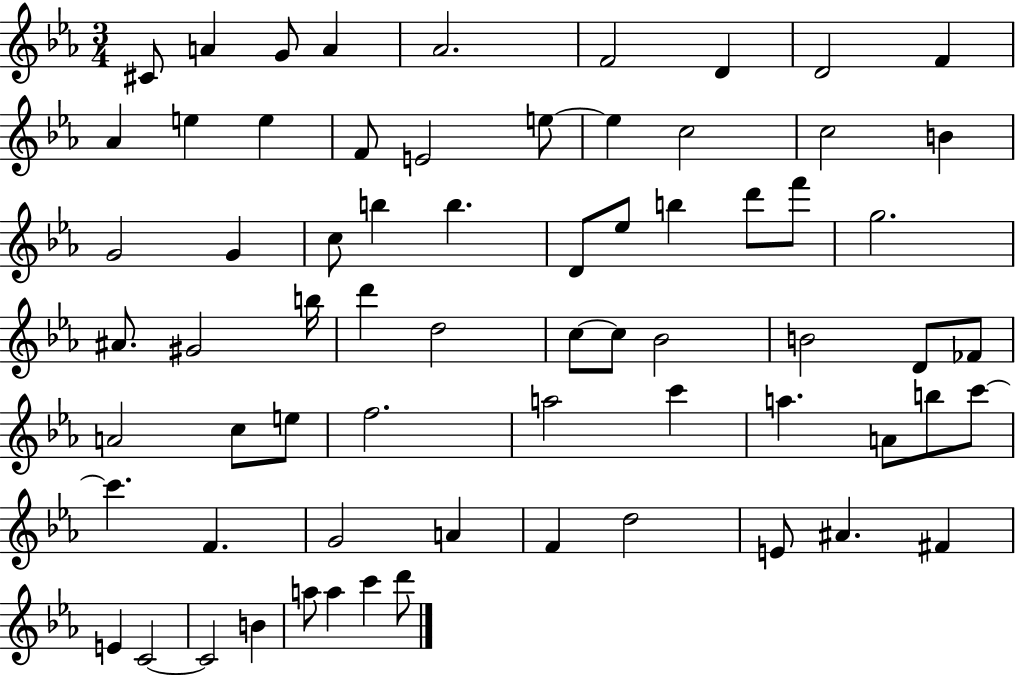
{
  \clef treble
  \numericTimeSignature
  \time 3/4
  \key ees \major
  cis'8 a'4 g'8 a'4 | aes'2. | f'2 d'4 | d'2 f'4 | \break aes'4 e''4 e''4 | f'8 e'2 e''8~ | e''4 c''2 | c''2 b'4 | \break g'2 g'4 | c''8 b''4 b''4. | d'8 ees''8 b''4 d'''8 f'''8 | g''2. | \break ais'8. gis'2 b''16 | d'''4 d''2 | c''8~ c''8 bes'2 | b'2 d'8 fes'8 | \break a'2 c''8 e''8 | f''2. | a''2 c'''4 | a''4. a'8 b''8 c'''8~ | \break c'''4. f'4. | g'2 a'4 | f'4 d''2 | e'8 ais'4. fis'4 | \break e'4 c'2~ | c'2 b'4 | a''8 a''4 c'''4 d'''8 | \bar "|."
}